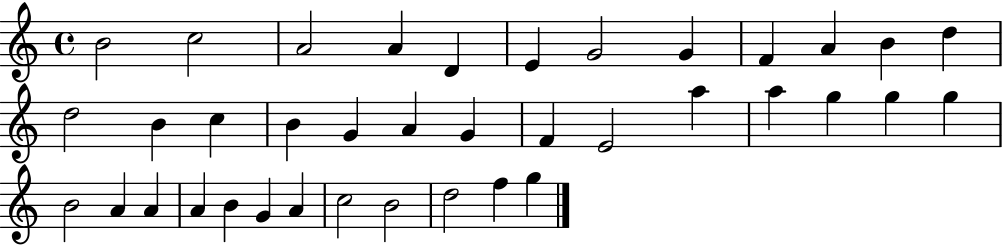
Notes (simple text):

B4/h C5/h A4/h A4/q D4/q E4/q G4/h G4/q F4/q A4/q B4/q D5/q D5/h B4/q C5/q B4/q G4/q A4/q G4/q F4/q E4/h A5/q A5/q G5/q G5/q G5/q B4/h A4/q A4/q A4/q B4/q G4/q A4/q C5/h B4/h D5/h F5/q G5/q